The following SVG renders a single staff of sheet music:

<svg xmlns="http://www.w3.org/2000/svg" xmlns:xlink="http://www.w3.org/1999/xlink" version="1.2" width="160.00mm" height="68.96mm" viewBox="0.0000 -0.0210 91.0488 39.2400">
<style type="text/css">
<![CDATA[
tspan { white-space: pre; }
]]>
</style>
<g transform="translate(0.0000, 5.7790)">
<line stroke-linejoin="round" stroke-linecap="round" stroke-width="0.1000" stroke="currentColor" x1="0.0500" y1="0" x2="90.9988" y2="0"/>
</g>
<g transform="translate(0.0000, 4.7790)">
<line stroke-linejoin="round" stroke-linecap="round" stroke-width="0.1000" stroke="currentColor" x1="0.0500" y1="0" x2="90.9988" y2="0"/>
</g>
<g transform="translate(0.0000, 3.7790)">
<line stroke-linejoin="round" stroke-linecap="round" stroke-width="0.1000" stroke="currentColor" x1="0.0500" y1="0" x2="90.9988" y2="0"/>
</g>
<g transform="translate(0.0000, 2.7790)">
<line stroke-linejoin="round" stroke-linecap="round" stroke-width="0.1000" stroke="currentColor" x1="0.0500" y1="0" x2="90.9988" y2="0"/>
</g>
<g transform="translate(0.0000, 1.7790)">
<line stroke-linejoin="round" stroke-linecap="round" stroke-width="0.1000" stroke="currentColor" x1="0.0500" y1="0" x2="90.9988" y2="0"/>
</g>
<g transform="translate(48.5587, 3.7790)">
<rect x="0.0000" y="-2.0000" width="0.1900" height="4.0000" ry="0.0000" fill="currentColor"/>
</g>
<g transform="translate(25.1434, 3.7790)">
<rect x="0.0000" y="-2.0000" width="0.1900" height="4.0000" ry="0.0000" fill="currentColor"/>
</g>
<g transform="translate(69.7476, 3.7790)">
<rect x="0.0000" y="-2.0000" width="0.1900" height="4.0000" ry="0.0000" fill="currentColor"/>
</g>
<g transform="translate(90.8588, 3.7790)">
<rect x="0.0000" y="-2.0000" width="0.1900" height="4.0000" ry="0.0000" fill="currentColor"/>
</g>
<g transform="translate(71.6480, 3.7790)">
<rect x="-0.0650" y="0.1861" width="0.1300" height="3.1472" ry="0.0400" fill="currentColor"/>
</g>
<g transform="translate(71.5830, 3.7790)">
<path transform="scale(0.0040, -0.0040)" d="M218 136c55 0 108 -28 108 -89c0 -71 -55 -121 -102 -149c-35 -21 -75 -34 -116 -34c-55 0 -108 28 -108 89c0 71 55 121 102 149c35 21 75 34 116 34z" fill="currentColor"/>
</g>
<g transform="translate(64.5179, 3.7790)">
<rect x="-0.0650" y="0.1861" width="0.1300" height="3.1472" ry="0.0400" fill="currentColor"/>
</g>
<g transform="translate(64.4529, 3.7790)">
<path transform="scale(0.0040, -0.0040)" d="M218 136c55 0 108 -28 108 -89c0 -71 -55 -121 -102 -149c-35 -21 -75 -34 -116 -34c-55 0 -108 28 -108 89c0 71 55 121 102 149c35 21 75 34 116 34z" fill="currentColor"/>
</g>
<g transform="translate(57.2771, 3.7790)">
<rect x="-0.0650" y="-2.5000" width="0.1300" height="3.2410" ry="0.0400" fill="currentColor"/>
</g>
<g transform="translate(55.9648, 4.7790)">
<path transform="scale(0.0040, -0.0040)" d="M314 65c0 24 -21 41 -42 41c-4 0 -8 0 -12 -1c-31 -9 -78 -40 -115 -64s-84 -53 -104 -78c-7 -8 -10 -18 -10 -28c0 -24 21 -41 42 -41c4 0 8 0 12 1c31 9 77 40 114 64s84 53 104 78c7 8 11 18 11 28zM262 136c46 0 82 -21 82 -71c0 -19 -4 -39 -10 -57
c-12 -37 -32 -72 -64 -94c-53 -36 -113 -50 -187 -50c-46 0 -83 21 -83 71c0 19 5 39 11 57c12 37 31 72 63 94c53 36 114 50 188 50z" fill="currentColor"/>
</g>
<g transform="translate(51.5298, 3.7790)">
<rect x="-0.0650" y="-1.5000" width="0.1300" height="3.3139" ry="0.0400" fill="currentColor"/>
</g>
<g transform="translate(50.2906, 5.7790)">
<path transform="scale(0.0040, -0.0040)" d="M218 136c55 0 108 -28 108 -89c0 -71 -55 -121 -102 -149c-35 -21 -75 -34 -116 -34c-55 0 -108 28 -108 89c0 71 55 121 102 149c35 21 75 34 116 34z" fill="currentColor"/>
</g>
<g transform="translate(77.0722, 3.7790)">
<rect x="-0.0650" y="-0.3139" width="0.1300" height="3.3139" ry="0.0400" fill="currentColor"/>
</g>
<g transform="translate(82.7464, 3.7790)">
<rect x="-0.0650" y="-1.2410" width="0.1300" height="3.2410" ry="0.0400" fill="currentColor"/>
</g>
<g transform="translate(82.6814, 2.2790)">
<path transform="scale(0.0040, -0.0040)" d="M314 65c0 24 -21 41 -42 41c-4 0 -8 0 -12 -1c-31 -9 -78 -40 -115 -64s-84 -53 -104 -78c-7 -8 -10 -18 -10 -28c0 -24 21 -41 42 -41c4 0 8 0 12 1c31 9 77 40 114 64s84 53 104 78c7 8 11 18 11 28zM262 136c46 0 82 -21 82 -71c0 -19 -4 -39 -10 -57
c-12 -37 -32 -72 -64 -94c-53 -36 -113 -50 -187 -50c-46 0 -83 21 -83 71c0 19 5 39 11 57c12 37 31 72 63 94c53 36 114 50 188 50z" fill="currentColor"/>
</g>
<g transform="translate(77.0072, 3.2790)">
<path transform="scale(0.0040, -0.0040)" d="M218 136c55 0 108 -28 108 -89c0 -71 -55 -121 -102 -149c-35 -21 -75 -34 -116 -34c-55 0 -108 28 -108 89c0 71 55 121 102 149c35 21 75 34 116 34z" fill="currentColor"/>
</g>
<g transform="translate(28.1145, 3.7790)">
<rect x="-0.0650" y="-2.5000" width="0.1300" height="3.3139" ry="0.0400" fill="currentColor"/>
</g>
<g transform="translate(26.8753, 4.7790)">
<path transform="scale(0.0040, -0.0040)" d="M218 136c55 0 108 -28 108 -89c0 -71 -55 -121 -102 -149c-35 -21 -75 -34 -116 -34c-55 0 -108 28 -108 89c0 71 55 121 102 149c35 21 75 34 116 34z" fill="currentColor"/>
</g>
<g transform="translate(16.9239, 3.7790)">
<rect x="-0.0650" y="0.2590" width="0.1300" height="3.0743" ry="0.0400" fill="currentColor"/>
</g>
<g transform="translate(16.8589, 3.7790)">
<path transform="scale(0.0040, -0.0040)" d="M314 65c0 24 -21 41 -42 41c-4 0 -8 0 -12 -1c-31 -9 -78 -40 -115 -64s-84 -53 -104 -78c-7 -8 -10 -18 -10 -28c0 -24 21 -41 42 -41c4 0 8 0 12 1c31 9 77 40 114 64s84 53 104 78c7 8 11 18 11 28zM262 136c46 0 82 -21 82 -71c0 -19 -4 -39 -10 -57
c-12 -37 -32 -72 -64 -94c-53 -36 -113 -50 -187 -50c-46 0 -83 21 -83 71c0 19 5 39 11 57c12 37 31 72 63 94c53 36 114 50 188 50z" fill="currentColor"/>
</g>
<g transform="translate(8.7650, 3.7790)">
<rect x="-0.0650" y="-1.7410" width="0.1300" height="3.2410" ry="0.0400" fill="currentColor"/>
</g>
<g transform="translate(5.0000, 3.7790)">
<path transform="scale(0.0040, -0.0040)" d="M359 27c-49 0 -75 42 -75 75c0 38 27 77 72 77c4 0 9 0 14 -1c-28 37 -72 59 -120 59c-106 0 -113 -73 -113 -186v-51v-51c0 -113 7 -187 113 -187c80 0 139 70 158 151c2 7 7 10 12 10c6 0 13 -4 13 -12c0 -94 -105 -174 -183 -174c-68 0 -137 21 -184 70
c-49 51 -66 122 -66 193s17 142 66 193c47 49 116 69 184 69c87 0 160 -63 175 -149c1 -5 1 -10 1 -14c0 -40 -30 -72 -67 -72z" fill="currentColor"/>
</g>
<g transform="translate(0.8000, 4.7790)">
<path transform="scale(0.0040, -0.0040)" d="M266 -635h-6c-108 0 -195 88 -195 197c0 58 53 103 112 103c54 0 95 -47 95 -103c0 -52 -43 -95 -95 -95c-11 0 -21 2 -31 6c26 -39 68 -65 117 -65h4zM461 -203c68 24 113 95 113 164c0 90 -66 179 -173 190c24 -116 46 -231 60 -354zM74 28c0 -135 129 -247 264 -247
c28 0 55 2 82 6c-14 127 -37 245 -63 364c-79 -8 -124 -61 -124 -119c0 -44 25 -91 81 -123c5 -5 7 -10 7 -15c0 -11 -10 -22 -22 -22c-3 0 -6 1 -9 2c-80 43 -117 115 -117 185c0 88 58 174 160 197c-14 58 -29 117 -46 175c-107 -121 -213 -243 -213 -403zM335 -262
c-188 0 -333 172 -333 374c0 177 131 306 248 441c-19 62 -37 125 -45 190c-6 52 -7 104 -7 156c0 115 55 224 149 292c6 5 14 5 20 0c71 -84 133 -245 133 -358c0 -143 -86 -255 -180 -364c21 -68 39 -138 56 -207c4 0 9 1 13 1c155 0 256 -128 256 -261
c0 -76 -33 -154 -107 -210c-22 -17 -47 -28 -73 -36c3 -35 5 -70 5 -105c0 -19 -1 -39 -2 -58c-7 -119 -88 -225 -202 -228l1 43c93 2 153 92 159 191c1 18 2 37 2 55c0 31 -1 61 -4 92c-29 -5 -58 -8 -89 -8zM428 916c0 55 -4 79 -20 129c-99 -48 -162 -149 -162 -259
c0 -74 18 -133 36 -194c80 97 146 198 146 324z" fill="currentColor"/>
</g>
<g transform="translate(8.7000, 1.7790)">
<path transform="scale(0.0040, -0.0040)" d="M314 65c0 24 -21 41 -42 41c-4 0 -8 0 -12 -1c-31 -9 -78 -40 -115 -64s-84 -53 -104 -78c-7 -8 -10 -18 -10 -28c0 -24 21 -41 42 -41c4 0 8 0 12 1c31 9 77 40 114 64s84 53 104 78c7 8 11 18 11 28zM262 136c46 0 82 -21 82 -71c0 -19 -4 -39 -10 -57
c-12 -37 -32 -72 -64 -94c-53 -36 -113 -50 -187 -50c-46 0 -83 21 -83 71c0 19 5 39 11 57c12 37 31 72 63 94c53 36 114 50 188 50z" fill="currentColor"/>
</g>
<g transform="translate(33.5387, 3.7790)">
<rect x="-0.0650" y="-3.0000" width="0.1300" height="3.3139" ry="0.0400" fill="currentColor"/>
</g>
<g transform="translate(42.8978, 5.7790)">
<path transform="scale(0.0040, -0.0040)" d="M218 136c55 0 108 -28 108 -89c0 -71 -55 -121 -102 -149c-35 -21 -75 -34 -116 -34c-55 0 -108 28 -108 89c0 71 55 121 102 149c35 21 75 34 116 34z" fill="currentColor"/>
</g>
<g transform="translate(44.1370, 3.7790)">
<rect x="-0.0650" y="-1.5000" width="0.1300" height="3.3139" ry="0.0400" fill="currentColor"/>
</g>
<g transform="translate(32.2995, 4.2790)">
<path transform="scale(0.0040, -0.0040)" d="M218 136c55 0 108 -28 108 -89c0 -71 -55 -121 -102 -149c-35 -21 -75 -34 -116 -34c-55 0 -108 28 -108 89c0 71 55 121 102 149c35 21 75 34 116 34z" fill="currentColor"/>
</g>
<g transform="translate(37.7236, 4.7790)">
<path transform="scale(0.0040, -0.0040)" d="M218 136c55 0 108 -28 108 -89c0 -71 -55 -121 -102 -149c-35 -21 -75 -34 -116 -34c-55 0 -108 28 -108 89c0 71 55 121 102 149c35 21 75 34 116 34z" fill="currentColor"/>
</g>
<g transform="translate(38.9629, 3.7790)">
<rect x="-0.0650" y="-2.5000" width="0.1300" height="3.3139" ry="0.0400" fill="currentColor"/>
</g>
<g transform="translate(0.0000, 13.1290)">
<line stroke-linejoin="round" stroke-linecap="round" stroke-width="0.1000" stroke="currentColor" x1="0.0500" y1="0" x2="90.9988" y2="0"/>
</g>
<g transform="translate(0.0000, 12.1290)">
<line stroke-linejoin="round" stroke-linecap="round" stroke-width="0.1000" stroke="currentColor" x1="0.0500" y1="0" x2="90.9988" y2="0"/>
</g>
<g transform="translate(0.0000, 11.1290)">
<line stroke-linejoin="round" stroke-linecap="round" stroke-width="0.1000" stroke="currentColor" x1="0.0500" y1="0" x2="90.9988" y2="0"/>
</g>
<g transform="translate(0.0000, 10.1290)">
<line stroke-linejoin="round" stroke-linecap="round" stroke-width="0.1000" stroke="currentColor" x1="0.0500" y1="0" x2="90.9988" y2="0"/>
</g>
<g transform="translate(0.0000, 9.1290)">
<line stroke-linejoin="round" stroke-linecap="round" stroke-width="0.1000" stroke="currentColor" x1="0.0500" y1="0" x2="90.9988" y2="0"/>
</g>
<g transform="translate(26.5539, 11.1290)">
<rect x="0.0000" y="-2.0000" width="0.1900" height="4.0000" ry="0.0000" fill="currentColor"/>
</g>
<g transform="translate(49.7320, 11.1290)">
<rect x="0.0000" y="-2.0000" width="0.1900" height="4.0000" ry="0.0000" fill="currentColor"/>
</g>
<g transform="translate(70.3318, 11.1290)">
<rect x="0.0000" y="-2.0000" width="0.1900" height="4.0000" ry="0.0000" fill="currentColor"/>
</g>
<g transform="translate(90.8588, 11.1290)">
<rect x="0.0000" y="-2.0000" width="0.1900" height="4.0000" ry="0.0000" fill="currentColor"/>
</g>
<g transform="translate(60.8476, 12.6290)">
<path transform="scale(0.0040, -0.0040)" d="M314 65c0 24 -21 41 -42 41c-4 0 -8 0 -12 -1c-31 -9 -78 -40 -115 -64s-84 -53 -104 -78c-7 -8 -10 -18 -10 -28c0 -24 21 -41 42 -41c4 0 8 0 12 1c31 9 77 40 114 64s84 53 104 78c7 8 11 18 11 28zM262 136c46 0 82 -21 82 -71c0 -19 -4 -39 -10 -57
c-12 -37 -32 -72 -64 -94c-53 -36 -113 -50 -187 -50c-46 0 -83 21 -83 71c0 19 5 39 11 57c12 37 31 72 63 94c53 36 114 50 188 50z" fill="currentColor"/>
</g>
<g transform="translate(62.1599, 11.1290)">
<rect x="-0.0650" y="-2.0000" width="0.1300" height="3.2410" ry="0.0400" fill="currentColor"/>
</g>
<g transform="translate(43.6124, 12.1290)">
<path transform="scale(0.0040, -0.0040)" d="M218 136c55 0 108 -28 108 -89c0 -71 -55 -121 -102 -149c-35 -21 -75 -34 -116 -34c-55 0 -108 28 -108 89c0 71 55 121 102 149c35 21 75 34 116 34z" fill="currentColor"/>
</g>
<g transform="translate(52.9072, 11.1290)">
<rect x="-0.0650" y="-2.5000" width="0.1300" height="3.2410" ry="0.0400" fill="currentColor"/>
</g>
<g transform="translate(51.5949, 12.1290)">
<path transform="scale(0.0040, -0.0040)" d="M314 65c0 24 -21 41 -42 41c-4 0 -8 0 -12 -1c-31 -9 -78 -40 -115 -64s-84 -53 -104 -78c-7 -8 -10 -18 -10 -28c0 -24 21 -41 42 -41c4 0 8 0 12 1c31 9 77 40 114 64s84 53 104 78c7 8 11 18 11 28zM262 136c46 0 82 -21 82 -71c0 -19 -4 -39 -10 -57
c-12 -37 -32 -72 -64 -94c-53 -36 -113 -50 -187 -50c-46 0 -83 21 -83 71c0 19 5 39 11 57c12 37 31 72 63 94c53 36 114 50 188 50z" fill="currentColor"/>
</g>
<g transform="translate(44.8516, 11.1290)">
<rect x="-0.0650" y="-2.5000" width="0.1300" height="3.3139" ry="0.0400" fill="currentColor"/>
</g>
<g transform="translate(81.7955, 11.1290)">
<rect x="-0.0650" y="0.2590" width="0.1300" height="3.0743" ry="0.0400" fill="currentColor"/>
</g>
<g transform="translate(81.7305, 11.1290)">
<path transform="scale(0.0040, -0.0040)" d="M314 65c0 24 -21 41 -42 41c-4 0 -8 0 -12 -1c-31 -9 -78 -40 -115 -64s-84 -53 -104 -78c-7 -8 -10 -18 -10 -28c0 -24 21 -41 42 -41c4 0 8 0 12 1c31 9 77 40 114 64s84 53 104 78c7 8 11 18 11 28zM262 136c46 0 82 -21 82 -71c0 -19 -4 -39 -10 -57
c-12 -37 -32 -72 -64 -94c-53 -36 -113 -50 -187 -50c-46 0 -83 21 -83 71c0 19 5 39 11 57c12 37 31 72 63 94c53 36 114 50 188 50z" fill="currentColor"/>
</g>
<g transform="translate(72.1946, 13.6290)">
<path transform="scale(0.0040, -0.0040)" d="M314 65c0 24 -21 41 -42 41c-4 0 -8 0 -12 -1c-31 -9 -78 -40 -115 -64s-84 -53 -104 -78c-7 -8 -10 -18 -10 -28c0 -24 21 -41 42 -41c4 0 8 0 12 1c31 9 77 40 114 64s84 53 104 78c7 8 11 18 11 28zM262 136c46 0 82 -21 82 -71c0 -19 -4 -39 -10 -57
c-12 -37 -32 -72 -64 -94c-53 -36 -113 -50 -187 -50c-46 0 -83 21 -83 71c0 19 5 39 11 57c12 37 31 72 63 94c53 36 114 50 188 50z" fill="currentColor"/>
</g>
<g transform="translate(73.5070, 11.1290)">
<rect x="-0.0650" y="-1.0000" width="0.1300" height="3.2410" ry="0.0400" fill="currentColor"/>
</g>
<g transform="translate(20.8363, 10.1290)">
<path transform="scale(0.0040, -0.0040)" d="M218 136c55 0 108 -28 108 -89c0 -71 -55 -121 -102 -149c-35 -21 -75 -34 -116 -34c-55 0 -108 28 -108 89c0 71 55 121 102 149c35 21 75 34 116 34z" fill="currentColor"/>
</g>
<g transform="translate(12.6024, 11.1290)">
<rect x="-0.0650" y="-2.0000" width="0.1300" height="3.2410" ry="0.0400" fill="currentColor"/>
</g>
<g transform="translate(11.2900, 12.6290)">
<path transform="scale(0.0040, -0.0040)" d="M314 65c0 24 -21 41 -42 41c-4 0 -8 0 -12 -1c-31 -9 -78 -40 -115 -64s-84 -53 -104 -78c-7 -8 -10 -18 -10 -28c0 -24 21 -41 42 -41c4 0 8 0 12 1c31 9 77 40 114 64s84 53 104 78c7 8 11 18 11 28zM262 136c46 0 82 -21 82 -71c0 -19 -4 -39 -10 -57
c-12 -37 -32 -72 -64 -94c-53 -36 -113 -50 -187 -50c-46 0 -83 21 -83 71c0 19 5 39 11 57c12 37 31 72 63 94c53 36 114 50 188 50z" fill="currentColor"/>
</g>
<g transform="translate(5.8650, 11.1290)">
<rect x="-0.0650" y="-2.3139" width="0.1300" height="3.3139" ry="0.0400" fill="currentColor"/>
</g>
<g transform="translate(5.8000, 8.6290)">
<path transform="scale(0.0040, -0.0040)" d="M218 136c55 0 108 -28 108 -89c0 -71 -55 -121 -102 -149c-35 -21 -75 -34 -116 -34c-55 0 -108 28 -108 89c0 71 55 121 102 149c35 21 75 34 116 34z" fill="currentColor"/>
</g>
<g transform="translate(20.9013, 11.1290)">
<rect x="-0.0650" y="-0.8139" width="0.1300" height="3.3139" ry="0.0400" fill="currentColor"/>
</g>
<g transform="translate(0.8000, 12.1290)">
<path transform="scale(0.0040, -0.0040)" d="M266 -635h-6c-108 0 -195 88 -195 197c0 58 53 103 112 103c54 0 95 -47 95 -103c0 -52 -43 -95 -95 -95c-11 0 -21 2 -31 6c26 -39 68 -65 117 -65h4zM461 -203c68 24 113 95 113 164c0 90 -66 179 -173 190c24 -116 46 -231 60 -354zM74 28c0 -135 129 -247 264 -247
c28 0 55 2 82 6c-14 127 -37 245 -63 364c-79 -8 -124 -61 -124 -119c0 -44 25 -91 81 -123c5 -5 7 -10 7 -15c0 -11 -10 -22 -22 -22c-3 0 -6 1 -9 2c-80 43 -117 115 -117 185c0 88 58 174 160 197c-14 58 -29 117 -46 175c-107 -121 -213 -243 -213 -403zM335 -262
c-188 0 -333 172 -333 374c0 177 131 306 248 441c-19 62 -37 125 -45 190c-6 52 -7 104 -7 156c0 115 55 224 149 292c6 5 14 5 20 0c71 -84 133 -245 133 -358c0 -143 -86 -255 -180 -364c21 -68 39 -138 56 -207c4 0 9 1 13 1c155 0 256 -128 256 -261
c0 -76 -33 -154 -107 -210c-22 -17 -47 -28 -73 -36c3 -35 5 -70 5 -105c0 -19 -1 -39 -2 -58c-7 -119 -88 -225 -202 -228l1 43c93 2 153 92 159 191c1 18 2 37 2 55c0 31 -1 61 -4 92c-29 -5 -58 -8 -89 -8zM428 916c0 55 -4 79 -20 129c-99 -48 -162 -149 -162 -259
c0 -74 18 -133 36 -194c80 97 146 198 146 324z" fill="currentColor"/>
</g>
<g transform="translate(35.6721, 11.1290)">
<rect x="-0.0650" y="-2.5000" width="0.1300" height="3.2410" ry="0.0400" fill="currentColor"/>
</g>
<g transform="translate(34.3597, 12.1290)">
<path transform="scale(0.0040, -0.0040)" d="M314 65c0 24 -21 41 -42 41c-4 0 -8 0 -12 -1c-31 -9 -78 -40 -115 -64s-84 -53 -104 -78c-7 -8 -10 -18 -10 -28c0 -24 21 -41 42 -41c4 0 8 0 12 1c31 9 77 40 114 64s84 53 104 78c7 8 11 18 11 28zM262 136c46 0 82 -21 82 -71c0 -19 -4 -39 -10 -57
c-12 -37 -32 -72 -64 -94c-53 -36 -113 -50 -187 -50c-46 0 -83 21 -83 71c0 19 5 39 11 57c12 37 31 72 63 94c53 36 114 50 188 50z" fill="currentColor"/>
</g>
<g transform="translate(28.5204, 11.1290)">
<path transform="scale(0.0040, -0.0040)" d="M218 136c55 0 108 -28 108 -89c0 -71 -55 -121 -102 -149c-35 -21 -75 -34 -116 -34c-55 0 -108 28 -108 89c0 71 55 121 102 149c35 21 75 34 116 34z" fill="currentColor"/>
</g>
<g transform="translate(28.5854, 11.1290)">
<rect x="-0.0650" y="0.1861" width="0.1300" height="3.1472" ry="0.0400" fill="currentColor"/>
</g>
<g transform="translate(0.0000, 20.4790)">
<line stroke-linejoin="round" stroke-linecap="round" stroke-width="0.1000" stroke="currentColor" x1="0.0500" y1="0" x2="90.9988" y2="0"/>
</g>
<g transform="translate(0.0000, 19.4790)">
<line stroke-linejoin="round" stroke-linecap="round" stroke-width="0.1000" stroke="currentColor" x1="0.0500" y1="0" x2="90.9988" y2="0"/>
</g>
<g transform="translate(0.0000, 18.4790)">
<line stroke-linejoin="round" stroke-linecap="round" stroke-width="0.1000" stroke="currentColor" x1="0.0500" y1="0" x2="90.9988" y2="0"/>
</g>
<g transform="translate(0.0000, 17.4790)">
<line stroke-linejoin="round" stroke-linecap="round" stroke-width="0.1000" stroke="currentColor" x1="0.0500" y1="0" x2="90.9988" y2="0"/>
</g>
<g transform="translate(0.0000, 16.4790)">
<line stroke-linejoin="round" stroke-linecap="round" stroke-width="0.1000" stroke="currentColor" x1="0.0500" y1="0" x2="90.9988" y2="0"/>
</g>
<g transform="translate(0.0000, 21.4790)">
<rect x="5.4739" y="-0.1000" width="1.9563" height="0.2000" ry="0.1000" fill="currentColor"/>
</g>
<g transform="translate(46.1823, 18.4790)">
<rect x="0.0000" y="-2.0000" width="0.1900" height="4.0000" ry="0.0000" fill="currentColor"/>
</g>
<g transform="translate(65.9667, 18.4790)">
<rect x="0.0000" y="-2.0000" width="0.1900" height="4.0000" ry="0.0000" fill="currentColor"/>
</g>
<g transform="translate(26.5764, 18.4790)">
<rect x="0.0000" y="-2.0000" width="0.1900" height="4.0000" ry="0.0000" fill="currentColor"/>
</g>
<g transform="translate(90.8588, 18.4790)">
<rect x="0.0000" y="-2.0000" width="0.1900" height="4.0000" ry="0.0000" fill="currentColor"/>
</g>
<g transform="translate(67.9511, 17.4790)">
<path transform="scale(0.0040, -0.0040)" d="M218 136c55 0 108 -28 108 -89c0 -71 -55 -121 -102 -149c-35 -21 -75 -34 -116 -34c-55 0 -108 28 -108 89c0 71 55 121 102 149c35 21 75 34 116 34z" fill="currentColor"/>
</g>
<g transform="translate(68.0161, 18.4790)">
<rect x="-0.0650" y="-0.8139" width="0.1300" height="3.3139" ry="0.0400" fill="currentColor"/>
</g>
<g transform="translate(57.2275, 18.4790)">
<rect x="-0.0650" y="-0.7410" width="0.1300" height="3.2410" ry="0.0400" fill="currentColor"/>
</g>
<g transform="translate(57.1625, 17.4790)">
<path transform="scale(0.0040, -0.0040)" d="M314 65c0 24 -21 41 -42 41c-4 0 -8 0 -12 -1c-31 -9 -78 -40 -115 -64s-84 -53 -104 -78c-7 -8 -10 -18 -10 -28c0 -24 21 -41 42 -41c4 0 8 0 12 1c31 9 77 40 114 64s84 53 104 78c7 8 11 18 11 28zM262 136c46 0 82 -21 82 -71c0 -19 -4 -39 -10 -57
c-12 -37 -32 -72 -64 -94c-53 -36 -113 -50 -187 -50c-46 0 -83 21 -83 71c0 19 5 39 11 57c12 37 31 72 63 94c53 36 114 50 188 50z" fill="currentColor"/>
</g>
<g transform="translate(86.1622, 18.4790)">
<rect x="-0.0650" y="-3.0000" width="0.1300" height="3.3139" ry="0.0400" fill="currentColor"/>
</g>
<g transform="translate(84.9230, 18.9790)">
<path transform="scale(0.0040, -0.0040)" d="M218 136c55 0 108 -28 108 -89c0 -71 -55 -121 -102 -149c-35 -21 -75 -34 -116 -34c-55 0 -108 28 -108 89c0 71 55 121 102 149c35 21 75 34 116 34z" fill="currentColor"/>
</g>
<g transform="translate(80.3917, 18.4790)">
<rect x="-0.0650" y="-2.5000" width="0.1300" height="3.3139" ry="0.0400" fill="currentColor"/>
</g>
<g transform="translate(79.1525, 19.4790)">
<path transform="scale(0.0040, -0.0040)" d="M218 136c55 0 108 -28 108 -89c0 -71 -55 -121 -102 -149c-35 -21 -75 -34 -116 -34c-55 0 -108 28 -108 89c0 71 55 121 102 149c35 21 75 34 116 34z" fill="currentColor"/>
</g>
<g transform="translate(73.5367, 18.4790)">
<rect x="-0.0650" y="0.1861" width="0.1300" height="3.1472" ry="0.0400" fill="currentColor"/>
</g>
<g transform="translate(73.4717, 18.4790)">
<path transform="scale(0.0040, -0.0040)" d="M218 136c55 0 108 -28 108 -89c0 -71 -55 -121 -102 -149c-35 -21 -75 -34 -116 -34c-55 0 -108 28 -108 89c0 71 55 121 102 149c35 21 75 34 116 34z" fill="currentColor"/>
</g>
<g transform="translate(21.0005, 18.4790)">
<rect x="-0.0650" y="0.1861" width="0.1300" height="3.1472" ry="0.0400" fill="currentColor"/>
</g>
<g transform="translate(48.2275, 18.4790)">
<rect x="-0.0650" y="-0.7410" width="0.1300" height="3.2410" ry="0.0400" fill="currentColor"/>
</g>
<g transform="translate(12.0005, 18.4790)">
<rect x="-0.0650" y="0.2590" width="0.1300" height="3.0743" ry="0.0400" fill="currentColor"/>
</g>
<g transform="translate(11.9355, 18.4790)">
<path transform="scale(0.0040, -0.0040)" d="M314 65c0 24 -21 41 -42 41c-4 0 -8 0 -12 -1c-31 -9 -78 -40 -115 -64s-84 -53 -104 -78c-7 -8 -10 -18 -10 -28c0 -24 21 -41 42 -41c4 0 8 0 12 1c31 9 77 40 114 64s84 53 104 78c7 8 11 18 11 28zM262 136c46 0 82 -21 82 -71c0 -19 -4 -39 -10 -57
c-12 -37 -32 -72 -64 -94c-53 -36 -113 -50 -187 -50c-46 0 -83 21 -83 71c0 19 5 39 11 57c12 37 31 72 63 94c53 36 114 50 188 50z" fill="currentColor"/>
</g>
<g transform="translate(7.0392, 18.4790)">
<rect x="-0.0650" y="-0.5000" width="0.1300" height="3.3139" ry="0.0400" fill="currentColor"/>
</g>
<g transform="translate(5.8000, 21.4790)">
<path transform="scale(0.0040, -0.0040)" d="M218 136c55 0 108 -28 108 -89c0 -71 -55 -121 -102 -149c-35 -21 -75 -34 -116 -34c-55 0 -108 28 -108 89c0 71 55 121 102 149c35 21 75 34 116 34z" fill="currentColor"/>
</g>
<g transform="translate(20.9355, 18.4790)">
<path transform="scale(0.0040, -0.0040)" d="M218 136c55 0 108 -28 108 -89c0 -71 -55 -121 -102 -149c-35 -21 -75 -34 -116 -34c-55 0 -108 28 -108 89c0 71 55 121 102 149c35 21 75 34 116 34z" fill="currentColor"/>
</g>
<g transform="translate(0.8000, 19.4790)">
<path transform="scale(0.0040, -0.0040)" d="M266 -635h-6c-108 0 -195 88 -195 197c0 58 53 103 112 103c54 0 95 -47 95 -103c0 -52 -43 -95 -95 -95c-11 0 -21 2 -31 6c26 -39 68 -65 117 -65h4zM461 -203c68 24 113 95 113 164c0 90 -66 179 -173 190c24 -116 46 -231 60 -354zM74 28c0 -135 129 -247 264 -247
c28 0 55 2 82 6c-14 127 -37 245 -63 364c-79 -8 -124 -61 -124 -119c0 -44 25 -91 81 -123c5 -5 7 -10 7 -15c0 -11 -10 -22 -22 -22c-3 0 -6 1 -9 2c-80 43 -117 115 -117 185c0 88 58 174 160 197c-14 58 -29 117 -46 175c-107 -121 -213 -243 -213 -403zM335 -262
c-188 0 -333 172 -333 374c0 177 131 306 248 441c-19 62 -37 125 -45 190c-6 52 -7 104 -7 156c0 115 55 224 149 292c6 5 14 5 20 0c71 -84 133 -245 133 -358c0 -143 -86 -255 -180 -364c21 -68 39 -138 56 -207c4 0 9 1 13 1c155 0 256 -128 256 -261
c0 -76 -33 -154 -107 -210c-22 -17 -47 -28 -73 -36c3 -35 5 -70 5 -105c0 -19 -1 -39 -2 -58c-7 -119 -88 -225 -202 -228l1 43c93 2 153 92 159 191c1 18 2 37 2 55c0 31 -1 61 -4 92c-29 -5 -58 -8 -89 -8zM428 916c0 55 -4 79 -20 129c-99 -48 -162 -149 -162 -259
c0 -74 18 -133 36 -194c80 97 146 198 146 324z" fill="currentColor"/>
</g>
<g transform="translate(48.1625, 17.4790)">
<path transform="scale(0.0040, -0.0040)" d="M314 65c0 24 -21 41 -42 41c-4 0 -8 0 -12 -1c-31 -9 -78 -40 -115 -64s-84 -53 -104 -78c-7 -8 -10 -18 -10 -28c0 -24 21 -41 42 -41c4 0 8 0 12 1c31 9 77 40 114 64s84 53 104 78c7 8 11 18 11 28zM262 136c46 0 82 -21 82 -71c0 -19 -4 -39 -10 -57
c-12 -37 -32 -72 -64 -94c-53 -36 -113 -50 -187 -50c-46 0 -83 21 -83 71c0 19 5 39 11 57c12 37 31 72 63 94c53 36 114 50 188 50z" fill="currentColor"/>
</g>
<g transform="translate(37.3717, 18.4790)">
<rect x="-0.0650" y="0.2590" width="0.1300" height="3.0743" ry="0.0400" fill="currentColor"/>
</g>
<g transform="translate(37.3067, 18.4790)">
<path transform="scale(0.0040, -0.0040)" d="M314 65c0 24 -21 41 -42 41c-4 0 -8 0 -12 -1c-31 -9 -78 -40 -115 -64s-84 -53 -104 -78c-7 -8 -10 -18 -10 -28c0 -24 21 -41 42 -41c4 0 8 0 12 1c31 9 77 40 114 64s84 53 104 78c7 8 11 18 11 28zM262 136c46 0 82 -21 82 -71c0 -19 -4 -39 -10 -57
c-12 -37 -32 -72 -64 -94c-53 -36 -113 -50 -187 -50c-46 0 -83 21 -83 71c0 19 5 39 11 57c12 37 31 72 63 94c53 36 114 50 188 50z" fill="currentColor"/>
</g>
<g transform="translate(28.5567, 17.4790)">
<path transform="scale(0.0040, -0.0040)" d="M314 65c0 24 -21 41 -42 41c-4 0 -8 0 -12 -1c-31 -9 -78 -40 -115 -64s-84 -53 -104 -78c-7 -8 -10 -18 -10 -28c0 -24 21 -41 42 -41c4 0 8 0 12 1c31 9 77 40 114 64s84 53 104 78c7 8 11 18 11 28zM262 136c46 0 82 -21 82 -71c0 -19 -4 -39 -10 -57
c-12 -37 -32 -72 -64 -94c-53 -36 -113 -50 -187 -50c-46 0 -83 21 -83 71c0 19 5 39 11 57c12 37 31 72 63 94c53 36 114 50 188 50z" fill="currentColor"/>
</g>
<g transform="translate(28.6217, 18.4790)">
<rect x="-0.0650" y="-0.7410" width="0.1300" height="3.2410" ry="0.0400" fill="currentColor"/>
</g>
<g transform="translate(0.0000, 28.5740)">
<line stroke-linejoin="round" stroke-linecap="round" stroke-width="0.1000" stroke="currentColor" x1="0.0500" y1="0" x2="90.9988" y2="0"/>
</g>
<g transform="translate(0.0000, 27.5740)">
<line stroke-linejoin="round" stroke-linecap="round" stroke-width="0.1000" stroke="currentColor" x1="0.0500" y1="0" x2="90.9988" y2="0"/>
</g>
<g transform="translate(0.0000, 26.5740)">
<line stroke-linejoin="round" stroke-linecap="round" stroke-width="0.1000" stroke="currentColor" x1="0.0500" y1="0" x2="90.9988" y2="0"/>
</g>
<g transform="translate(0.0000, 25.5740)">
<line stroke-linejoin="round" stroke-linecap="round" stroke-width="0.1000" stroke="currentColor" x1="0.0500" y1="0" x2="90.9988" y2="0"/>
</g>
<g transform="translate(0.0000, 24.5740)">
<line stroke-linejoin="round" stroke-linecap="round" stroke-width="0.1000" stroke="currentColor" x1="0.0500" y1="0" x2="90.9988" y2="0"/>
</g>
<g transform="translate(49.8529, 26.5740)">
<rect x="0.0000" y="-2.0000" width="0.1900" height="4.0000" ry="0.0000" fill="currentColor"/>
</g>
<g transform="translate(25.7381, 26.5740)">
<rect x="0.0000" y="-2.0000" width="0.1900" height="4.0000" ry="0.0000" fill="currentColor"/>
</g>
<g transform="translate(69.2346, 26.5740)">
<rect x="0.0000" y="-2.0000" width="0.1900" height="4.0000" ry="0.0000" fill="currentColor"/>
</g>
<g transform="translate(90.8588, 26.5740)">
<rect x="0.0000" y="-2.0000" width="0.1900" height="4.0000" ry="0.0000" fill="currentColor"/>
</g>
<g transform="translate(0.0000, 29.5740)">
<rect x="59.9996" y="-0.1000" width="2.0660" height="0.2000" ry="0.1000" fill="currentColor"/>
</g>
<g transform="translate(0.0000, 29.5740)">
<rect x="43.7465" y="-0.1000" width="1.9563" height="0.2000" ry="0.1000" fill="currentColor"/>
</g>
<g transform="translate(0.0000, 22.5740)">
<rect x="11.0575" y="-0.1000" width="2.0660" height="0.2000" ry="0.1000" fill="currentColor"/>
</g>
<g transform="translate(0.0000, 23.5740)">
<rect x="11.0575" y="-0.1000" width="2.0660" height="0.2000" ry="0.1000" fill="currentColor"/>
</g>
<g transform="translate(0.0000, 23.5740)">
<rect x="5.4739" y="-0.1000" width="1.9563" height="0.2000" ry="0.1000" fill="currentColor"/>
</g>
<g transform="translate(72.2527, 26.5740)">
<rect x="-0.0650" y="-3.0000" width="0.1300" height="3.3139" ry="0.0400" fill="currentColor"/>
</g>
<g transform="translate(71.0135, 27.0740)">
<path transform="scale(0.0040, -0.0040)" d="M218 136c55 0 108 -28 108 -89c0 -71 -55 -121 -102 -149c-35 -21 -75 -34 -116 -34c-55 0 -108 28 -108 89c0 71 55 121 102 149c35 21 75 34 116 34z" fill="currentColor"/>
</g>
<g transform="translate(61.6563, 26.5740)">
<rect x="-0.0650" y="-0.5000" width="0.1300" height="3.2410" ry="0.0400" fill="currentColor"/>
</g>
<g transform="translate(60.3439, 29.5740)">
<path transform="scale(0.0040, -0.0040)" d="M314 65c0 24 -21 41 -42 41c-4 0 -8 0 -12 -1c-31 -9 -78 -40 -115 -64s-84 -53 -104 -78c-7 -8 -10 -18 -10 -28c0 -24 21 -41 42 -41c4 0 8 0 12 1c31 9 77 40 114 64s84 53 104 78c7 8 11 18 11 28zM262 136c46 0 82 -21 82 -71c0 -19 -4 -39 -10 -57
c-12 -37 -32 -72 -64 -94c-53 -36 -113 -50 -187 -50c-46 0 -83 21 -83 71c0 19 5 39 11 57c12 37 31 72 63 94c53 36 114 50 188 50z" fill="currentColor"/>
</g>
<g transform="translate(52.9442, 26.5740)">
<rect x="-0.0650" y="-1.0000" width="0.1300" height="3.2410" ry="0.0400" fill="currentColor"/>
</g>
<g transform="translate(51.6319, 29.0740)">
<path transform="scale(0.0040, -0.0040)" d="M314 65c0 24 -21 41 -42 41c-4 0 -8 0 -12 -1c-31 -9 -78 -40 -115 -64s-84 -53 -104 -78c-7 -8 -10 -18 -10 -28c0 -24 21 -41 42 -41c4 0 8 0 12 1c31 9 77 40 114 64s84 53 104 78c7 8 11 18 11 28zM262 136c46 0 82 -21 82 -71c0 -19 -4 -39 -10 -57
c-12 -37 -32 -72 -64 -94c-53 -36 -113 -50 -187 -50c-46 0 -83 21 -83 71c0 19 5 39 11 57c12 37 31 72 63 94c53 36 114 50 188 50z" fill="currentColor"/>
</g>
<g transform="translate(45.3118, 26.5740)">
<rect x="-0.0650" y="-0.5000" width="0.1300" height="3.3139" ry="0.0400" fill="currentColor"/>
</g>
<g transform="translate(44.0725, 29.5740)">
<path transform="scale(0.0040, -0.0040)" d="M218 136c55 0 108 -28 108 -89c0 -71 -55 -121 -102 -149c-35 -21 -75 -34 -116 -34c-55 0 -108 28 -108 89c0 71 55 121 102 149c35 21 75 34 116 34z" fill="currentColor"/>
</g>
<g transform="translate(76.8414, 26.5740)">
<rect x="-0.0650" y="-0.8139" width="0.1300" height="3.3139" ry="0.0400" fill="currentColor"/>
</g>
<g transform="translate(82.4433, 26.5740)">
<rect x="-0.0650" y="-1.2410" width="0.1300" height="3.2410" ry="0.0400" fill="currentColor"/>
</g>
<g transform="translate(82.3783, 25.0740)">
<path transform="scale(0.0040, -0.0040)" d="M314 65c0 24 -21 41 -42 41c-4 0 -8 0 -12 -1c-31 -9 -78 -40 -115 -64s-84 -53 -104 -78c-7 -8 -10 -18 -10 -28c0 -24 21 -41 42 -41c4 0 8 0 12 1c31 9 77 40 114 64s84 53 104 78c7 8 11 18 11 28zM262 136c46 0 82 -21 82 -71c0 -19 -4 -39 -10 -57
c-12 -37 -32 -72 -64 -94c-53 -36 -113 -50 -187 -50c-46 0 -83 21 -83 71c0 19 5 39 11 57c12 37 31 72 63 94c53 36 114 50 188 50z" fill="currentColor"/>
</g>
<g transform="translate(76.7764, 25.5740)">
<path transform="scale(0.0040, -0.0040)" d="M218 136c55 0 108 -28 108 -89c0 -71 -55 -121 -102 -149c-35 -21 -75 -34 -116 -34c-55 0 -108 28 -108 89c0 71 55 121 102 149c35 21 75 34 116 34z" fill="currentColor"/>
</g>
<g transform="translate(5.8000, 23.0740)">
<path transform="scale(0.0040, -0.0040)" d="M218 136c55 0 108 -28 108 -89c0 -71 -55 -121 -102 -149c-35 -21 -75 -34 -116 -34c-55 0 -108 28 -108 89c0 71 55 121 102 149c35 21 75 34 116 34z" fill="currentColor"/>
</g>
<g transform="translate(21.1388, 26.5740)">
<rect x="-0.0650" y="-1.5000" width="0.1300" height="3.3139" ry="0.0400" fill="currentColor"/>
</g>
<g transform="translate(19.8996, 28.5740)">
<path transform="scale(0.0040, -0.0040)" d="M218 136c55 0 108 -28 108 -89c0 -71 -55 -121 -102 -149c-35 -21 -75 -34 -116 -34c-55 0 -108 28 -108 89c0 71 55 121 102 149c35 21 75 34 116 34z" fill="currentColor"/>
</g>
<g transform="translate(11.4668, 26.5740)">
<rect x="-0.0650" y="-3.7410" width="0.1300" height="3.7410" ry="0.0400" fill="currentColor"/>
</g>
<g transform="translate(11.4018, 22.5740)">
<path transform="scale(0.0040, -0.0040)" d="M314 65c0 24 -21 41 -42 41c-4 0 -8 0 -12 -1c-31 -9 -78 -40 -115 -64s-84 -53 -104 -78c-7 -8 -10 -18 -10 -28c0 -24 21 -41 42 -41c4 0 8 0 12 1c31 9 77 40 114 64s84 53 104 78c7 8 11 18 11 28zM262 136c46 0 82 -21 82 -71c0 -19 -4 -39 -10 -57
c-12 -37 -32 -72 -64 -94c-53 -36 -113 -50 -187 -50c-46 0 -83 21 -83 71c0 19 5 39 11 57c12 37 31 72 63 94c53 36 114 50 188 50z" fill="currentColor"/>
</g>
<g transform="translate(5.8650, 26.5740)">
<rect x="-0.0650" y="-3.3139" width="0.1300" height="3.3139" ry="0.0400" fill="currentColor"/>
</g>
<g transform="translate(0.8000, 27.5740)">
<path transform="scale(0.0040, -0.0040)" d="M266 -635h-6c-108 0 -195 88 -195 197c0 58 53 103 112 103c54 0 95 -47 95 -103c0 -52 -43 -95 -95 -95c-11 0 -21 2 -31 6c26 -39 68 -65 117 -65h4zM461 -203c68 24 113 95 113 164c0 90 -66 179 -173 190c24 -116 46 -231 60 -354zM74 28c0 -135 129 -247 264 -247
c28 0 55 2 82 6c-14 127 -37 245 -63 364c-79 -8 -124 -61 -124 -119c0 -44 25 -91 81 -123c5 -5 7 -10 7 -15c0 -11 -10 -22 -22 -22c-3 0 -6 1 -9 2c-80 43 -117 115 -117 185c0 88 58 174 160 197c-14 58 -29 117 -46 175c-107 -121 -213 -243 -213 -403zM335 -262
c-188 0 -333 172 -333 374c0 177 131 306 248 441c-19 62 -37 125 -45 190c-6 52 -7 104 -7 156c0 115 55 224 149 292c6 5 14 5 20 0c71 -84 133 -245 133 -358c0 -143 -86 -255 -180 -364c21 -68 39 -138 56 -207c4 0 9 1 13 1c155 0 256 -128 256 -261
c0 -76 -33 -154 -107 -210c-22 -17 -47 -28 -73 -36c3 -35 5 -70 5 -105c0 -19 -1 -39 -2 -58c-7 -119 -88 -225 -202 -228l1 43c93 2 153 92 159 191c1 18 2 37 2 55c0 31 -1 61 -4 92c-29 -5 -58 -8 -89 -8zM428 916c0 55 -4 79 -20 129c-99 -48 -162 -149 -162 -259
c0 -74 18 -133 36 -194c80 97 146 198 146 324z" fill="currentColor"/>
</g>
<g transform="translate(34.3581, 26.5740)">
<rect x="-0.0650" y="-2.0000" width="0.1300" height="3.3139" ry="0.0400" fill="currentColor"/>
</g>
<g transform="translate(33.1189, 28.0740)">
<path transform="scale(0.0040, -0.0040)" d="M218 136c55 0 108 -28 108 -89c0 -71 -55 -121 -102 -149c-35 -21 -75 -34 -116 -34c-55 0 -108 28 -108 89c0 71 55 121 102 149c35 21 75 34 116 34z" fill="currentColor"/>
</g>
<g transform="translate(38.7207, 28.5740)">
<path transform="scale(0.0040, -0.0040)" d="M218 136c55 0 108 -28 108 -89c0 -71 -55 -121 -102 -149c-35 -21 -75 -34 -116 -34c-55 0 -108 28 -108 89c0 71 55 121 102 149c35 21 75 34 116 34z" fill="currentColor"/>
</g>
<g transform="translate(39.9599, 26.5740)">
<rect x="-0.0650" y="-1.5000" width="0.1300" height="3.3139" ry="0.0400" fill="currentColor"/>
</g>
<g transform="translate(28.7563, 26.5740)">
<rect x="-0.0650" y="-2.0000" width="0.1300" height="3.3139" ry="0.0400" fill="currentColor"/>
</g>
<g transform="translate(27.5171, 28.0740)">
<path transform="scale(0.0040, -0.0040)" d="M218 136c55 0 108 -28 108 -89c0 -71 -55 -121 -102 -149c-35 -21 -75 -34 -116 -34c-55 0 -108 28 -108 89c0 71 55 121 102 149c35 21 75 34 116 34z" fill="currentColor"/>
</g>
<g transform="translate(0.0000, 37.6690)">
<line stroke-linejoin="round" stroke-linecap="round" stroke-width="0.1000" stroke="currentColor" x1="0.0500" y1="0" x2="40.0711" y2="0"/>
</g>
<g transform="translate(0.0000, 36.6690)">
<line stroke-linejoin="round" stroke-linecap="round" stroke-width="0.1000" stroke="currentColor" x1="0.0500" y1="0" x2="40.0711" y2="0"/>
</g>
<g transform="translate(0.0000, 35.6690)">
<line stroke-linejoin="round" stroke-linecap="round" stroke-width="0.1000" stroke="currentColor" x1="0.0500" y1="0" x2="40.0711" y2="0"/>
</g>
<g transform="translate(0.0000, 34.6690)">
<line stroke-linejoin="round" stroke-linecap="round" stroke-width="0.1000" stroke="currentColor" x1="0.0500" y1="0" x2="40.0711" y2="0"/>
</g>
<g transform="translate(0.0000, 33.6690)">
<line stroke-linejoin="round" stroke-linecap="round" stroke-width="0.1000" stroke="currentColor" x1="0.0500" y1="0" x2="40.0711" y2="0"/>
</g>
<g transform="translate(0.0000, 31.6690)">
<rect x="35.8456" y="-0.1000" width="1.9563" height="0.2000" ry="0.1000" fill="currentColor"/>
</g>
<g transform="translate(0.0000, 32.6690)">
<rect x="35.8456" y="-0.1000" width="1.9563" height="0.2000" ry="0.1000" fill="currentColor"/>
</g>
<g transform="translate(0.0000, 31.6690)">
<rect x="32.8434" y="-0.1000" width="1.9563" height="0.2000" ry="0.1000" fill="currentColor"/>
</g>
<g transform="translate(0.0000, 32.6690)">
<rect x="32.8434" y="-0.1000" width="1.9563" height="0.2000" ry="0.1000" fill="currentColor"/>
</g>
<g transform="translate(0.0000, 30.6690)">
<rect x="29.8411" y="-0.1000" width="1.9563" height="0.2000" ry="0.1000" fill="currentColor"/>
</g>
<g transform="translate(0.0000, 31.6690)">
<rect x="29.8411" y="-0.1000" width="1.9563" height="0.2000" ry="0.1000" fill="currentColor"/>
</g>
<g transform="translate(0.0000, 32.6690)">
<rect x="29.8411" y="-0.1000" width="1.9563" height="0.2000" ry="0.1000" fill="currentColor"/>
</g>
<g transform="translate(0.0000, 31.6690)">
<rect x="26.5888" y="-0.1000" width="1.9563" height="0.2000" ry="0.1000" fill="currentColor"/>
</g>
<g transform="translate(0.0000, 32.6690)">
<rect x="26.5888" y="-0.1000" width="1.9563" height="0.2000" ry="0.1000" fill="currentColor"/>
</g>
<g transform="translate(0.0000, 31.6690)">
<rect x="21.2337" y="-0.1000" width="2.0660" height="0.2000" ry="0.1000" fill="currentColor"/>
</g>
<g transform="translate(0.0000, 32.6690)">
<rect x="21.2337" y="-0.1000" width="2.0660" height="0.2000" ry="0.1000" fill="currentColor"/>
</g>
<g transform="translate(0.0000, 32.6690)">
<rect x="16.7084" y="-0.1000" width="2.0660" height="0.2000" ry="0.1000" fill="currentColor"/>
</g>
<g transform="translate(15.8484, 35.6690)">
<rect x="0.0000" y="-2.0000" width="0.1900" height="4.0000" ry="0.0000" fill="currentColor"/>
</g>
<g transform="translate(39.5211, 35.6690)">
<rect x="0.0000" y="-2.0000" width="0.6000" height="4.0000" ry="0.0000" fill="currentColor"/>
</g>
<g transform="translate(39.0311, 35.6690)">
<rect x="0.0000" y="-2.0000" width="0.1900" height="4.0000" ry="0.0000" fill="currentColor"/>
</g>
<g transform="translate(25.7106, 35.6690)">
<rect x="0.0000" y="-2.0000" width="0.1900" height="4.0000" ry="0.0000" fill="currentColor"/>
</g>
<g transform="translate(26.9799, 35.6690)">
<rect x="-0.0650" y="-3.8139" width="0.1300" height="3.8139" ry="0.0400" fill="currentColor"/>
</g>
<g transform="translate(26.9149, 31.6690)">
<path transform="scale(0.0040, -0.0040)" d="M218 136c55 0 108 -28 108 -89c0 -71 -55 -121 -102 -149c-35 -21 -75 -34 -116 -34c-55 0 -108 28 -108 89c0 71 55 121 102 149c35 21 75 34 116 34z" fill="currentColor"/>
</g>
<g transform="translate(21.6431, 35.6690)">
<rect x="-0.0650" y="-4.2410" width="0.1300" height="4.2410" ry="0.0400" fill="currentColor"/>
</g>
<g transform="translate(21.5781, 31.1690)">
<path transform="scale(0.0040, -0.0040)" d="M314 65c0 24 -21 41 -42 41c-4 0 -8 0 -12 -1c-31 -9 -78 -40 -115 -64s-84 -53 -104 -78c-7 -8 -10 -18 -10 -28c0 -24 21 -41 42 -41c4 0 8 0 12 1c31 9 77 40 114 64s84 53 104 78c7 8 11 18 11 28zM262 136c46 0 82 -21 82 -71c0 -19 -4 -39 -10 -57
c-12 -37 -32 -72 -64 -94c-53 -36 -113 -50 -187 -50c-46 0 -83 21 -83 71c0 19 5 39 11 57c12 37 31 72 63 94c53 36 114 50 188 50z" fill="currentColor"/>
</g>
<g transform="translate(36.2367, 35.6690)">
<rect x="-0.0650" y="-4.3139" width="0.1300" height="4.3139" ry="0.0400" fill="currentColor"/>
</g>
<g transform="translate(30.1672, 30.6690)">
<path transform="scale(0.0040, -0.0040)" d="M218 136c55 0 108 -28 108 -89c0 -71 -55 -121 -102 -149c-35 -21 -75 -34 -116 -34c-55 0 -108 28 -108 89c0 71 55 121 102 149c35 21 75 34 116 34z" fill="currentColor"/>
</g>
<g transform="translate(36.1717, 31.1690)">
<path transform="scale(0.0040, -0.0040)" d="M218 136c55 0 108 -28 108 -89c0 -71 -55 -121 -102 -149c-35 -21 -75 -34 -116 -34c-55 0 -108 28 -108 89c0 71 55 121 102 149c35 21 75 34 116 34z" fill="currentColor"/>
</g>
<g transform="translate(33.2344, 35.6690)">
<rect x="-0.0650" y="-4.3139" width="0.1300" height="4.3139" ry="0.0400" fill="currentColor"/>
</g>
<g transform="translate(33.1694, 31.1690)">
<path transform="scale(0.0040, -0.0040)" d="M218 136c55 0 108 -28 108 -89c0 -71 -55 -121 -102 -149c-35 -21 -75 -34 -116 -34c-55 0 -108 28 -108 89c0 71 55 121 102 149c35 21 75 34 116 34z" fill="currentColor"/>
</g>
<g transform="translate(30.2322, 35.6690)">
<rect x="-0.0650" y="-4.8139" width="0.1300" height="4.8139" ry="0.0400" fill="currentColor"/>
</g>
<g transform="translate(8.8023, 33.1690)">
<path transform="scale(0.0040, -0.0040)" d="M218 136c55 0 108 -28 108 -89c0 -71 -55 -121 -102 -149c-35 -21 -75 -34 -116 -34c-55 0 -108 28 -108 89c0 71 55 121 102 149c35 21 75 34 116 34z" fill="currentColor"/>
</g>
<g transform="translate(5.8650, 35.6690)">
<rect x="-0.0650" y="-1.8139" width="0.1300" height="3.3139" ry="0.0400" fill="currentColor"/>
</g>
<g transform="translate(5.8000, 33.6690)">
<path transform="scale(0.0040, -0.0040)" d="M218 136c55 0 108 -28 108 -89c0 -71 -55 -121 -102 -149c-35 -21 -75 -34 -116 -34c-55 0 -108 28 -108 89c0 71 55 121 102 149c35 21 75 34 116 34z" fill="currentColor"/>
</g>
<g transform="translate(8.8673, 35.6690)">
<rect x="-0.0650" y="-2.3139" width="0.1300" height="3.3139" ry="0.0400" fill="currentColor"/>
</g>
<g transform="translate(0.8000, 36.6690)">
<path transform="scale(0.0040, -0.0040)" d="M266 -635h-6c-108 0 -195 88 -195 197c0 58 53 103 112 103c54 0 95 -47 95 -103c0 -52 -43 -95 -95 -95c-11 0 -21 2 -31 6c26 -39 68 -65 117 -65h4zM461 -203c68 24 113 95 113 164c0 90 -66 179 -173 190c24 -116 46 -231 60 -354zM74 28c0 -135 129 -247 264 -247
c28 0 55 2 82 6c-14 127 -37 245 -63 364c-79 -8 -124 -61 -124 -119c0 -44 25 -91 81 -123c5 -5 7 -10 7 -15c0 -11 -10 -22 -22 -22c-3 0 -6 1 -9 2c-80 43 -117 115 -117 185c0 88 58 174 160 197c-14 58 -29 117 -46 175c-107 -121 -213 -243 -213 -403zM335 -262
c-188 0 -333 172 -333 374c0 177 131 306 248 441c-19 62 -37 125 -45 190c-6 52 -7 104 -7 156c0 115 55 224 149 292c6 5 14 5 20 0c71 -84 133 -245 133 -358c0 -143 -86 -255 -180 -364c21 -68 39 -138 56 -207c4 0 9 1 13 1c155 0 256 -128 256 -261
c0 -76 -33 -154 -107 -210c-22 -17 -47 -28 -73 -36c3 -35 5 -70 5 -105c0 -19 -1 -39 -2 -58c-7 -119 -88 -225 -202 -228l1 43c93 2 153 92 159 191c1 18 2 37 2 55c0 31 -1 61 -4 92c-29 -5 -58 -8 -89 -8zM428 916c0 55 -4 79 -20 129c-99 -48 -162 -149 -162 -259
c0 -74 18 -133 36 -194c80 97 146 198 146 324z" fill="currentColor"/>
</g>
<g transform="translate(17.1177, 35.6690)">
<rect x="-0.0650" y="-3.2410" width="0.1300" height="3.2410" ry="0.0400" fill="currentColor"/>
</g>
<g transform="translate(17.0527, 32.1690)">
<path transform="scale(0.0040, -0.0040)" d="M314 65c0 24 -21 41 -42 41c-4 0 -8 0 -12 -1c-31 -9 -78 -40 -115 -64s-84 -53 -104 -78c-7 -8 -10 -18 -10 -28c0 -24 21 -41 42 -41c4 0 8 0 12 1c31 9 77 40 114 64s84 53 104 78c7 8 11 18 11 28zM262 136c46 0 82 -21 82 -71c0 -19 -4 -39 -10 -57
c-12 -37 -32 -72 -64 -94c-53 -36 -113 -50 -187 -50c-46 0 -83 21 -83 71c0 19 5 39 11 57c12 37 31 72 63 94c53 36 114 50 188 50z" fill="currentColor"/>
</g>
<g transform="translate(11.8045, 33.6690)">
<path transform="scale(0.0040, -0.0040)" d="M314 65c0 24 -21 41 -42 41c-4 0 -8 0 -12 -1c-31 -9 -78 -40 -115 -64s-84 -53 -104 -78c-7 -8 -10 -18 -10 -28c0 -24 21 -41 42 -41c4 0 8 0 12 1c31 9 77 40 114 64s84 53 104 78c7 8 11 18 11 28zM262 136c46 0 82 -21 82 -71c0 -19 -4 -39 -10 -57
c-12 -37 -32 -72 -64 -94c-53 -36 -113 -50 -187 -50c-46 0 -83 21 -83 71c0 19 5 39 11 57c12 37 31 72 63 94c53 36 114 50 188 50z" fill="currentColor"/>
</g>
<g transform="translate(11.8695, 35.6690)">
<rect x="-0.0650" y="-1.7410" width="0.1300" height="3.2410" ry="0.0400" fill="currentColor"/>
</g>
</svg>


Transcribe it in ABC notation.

X:1
T:
M:C
L:1/8
K:C
f4 B4 | G2 A2 G2 E2 | E2 G4 B2 | B2 c2 e4 |
g2 F4 d2 | B2 G4 G2 | G4 F4 | D4 B4 |
C2 B4 B2 | d4 B4 | d4 d4 | d2 B2 G2 A2 |
b2 c'4 E2 | F2 F2 E2 C2 | D4 C4 | A2 d2 e4 |
f2 g2 f4 | b4 d'4 | c'2 e'2 d'2 d'2 |]